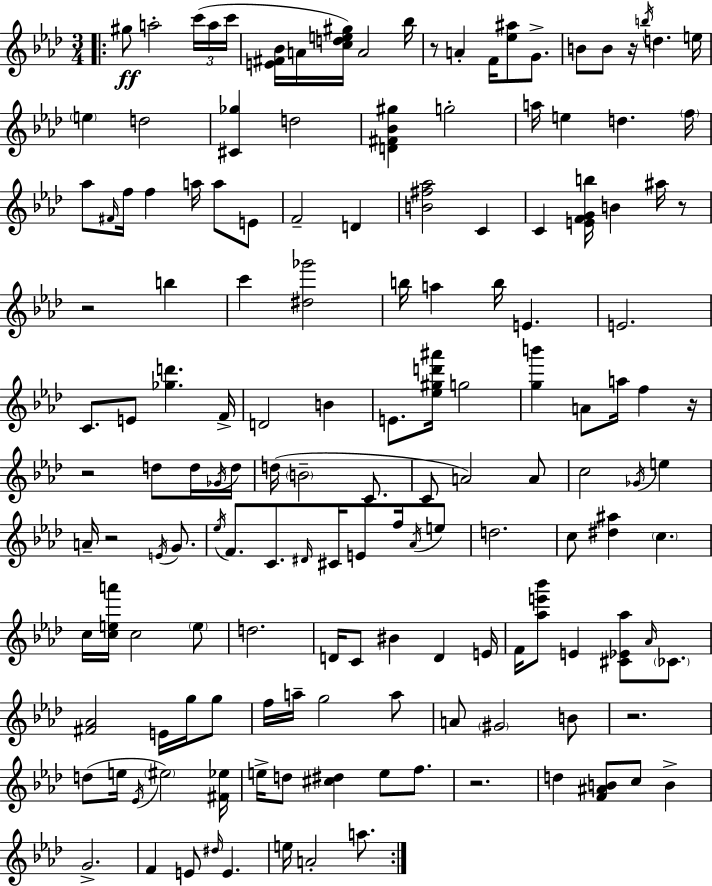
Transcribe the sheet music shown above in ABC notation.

X:1
T:
M:3/4
L:1/8
K:Ab
|: !ff!^g .=a4 (3(c'/2 =a/2 c'/2 | [=E^FB]/2 =A/2 [c=d=e^g]/2) =A4 b/2 | z .=A2 F/2 [e^a] !accent!G3/2 | =B =B z/2 {/=b/2} =d3 =e/2 |
=e2 =d4 | [^C_g]2 =d4 | [=D^FB^g]2 .=g4 | =a/2 =e2 =d3 f/2 |
a {^F/2} =f/2 =f2 =a/2 =a =E | !tenuto!F4 =D2 | [=B^fa]4 C2 | C2 [=EFG=b]/2 =B2 ^a/2 z |
z4 =b2 | c'2 [^d_g']4 | =b/2 =a2 =b/2 =E3 | =E6 |
C3/2 =E [_g=d']3 !accent!F/2 | =D4 =B2 | =E3/2 [_e^g=d'^a']/2 =g4 | [g=b']2 =A =a/2 f2 z/2 |
z4 =d =d/2 {/_G/2} =d/2 | (=d/2 !tenuto!=B4 C3/2 | C =A4) =A | c4 {/_G/2} =e2 |
!tenuto!=A/2 z4 {/=E/2} G3/2 | {/e/2} F3/2 C3/2 {^D/2} ^C/2 =E f/2 {/A/2} =e | =d6 | c [^d^a]2 c3 |
c/2 [c=e=a']/2 c4 =e | =d6 | =D/2 C ^B2 =D2 =E/2 | F/2 [a=e'b'] =E2 [^C_Ea] {A/2} _C3/2 |
[^FA]4 =E/2 g/2 g | f/2 !tenuto!=a/2 g4 =a | =A ^G4 =B | z6 |
(=d =e/2 {/_E/2} ^e4) [^F_e]/2 | !accent!=e/2 =d [^c^d]2 =e f3/2 | z6 | =d2 [F^A=B] c !accent!=B2 |
!accent!G6 | F2 =E {^d/2} =E3 | =e/2 .=A4 =a3/2 :|